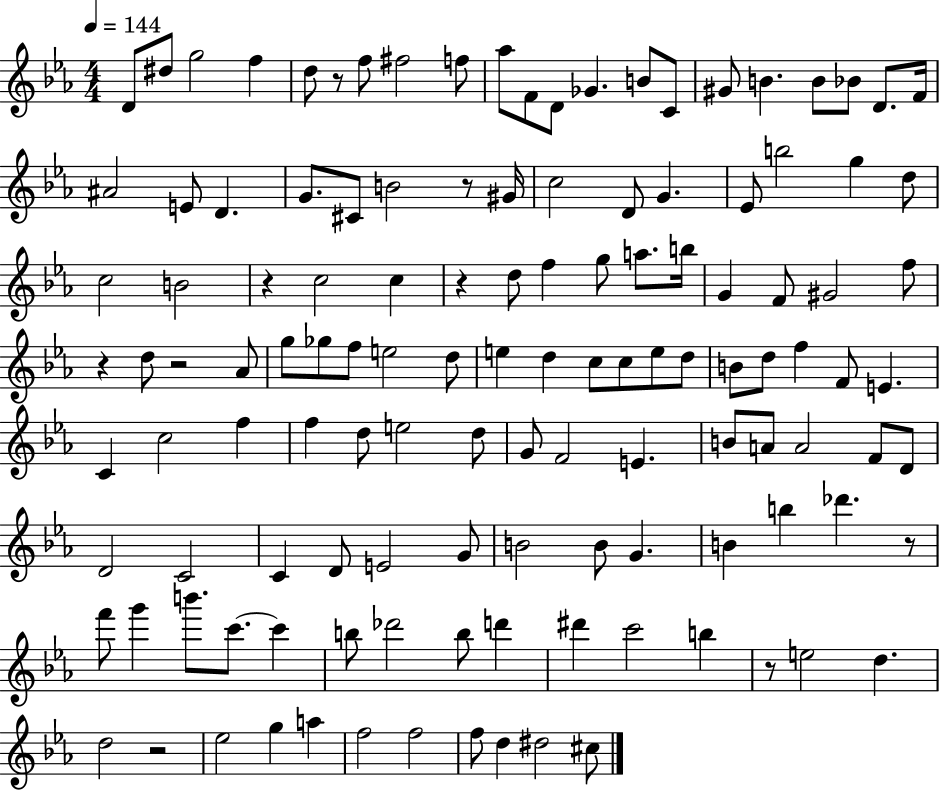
D4/e D#5/e G5/h F5/q D5/e R/e F5/e F#5/h F5/e Ab5/e F4/e D4/e Gb4/q. B4/e C4/e G#4/e B4/q. B4/e Bb4/e D4/e. F4/s A#4/h E4/e D4/q. G4/e. C#4/e B4/h R/e G#4/s C5/h D4/e G4/q. Eb4/e B5/h G5/q D5/e C5/h B4/h R/q C5/h C5/q R/q D5/e F5/q G5/e A5/e. B5/s G4/q F4/e G#4/h F5/e R/q D5/e R/h Ab4/e G5/e Gb5/e F5/e E5/h D5/e E5/q D5/q C5/e C5/e E5/e D5/e B4/e D5/e F5/q F4/e E4/q. C4/q C5/h F5/q F5/q D5/e E5/h D5/e G4/e F4/h E4/q. B4/e A4/e A4/h F4/e D4/e D4/h C4/h C4/q D4/e E4/h G4/e B4/h B4/e G4/q. B4/q B5/q Db6/q. R/e F6/e G6/q B6/e. C6/e. C6/q B5/e Db6/h B5/e D6/q D#6/q C6/h B5/q R/e E5/h D5/q. D5/h R/h Eb5/h G5/q A5/q F5/h F5/h F5/e D5/q D#5/h C#5/e